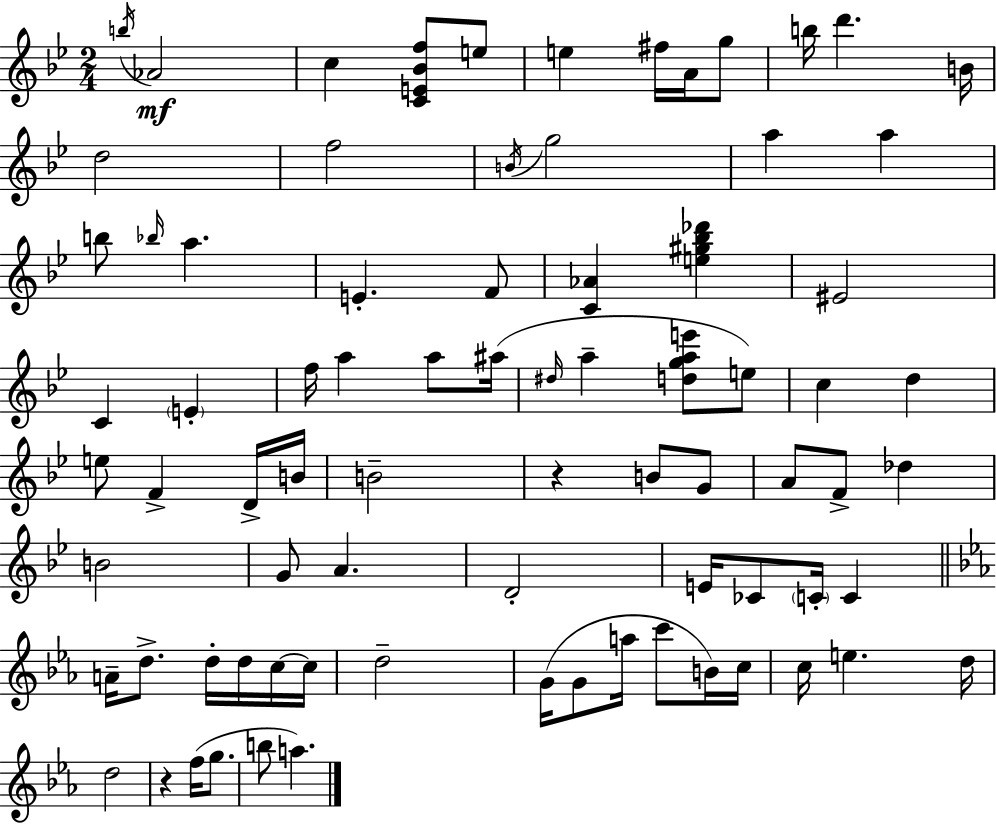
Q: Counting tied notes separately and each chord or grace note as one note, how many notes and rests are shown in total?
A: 79